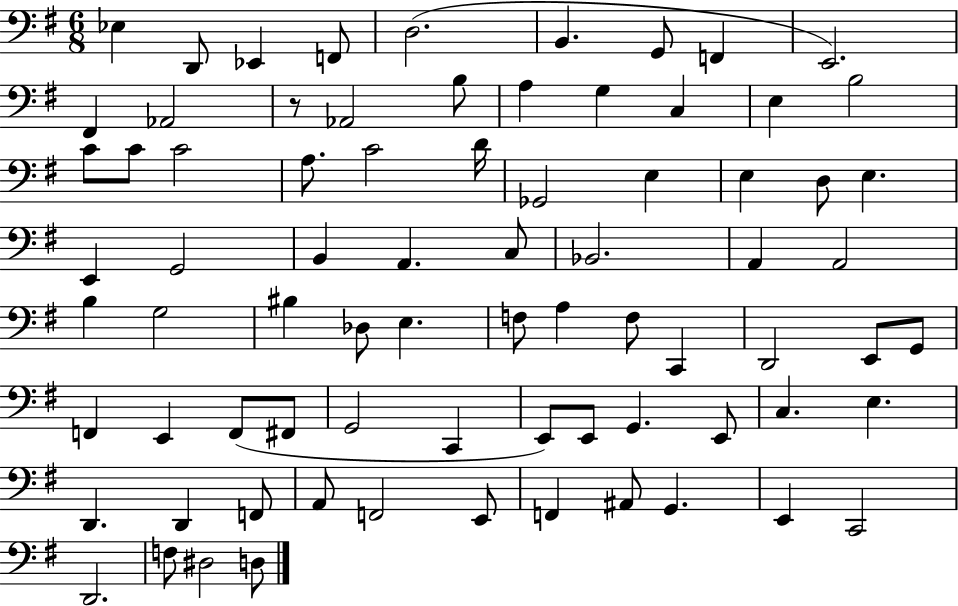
Eb3/q D2/e Eb2/q F2/e D3/h. B2/q. G2/e F2/q E2/h. F#2/q Ab2/h R/e Ab2/h B3/e A3/q G3/q C3/q E3/q B3/h C4/e C4/e C4/h A3/e. C4/h D4/s Gb2/h E3/q E3/q D3/e E3/q. E2/q G2/h B2/q A2/q. C3/e Bb2/h. A2/q A2/h B3/q G3/h B#3/q Db3/e E3/q. F3/e A3/q F3/e C2/q D2/h E2/e G2/e F2/q E2/q F2/e F#2/e G2/h C2/q E2/e E2/e G2/q. E2/e C3/q. E3/q. D2/q. D2/q F2/e A2/e F2/h E2/e F2/q A#2/e G2/q. E2/q C2/h D2/h. F3/e D#3/h D3/e